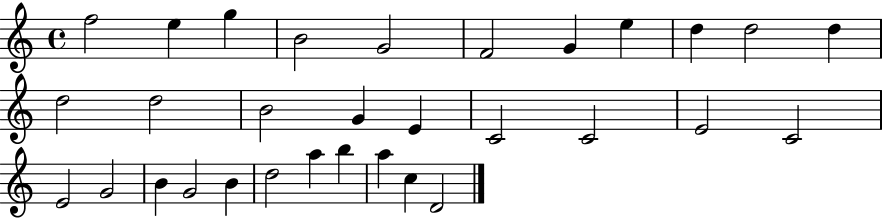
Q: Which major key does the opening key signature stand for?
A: C major